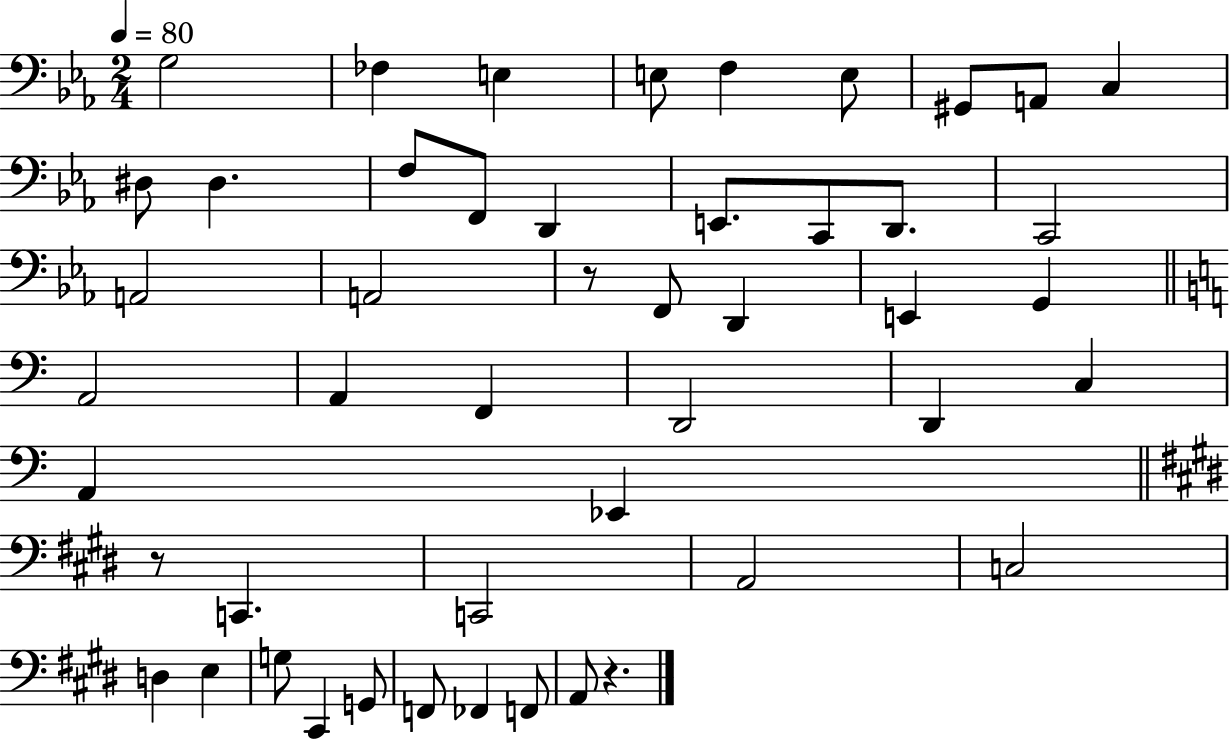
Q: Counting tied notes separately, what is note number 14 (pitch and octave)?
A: D2